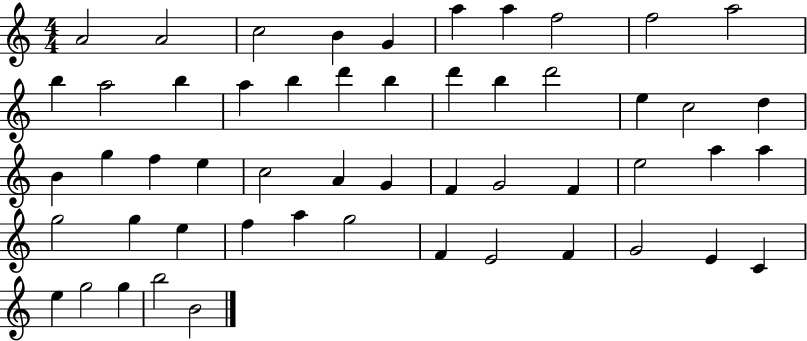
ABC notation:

X:1
T:
M:4/4
L:1/8
K:C
A4 A4 | c4 B2 G2 | a2 a2 f4 | f4 a4 |
b2 a4 b2 | a2 b2 d'2 b2 | d'2 b2 d'4 | e2 c4 d2 |
B2 g2 f2 e2 | c4 A2 G2 | F2 G4 F2 | e4 a2 a2 |
g4 g2 e2 | f2 a2 g4 | F2 E4 F2 | G4 E2 C2 |
e2 g4 g2 | b4 B4 |]